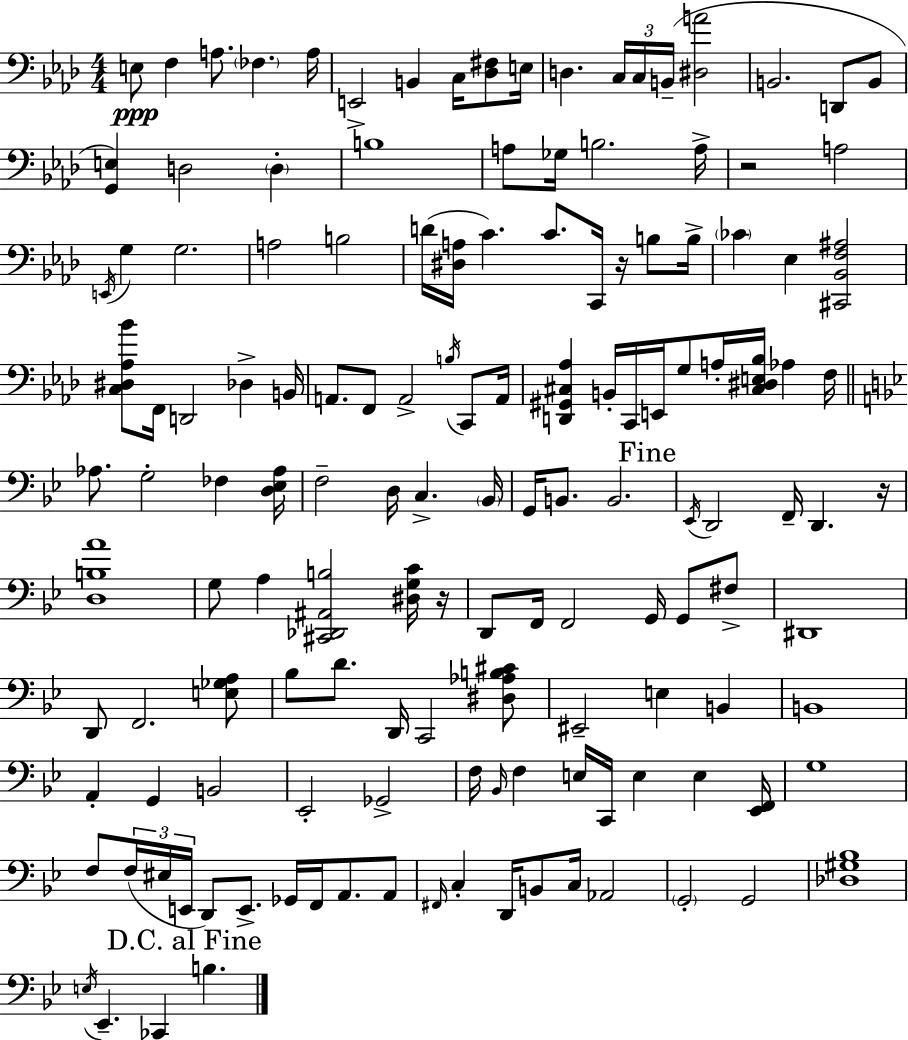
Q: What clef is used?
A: bass